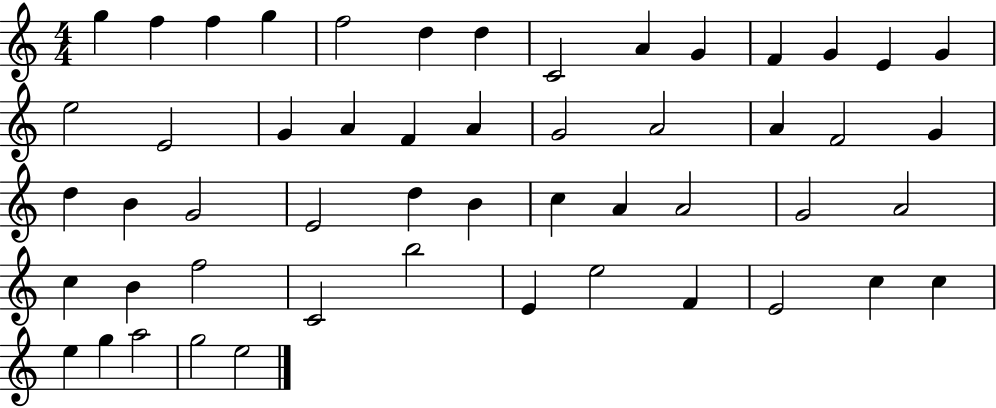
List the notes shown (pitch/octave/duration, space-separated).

G5/q F5/q F5/q G5/q F5/h D5/q D5/q C4/h A4/q G4/q F4/q G4/q E4/q G4/q E5/h E4/h G4/q A4/q F4/q A4/q G4/h A4/h A4/q F4/h G4/q D5/q B4/q G4/h E4/h D5/q B4/q C5/q A4/q A4/h G4/h A4/h C5/q B4/q F5/h C4/h B5/h E4/q E5/h F4/q E4/h C5/q C5/q E5/q G5/q A5/h G5/h E5/h